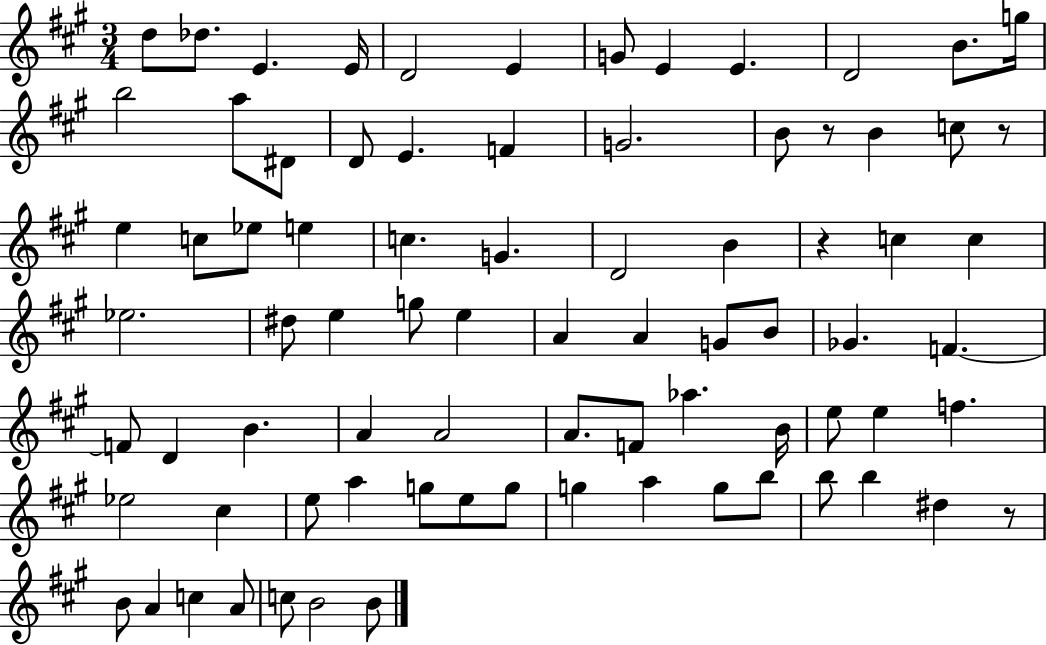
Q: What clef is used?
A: treble